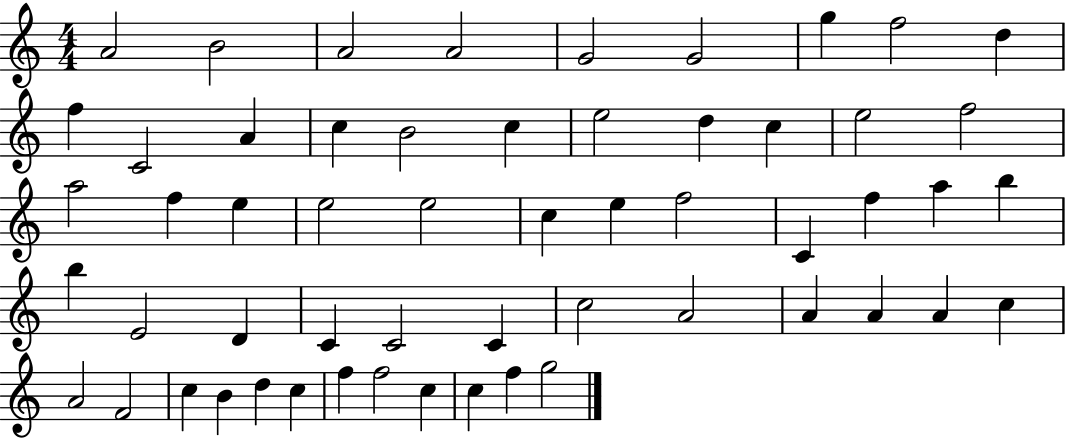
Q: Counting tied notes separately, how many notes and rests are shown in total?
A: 56